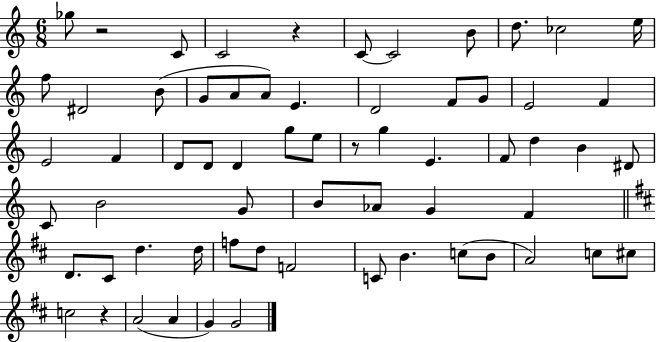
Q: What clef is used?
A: treble